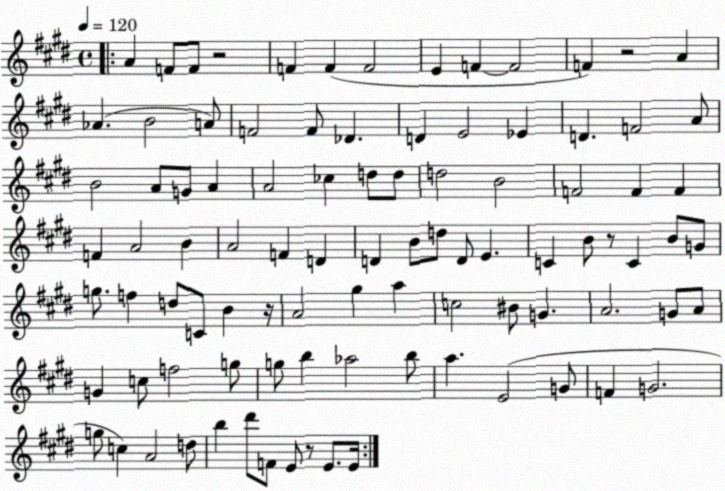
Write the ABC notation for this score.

X:1
T:
M:C
L:1/8
Q:1/4=120
K:E
|: A2 =F =F z4 | =F2 (=F2 =F4 | E2 =F2- =F4 | =F2) z4 A2 |
(_A3 B4 =A) | =F4 =F _D3 | =D2 E4 _E2 | =D3 =F4 A |
B4 A =G A2 | A4 _c2 =d =d | =d4 B4 | =F4 =F2 =F2 |
=F2 A4 B2 | A4 =F2 =D2 | =D2 B =d =D E3 | =C2 B z =C2 B =G |
=g3/2 =f2 =d =C B2 z/2 | A4 g2 a2 | =c4 ^B =G3 | A6 =G A |
=G2 =c =f4 =g | =g b2 _a4 b | a3 (E4 =G | =F2 =G6 |
=g =c2) A4 =d | b2 d' =F E z E3/2 E/2 :|